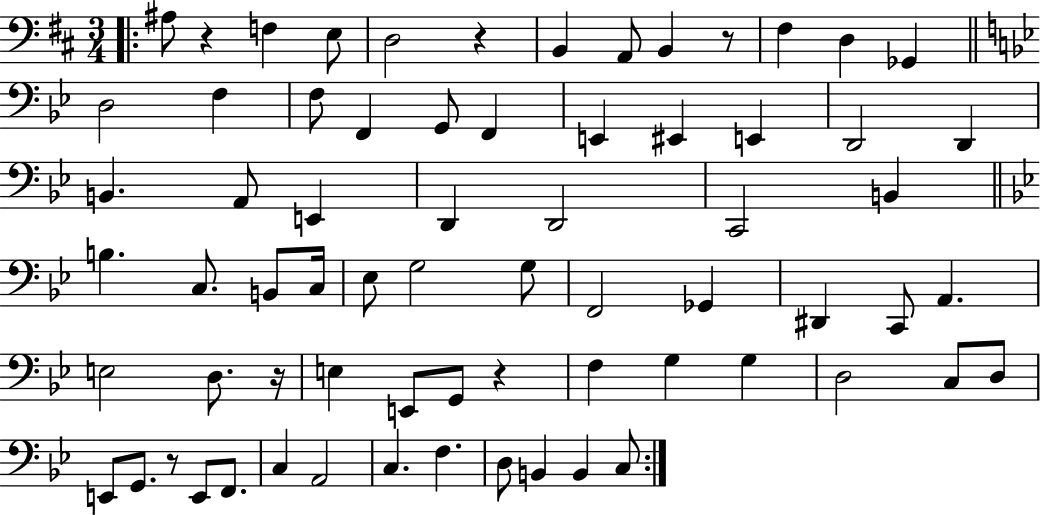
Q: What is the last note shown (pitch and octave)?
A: C3